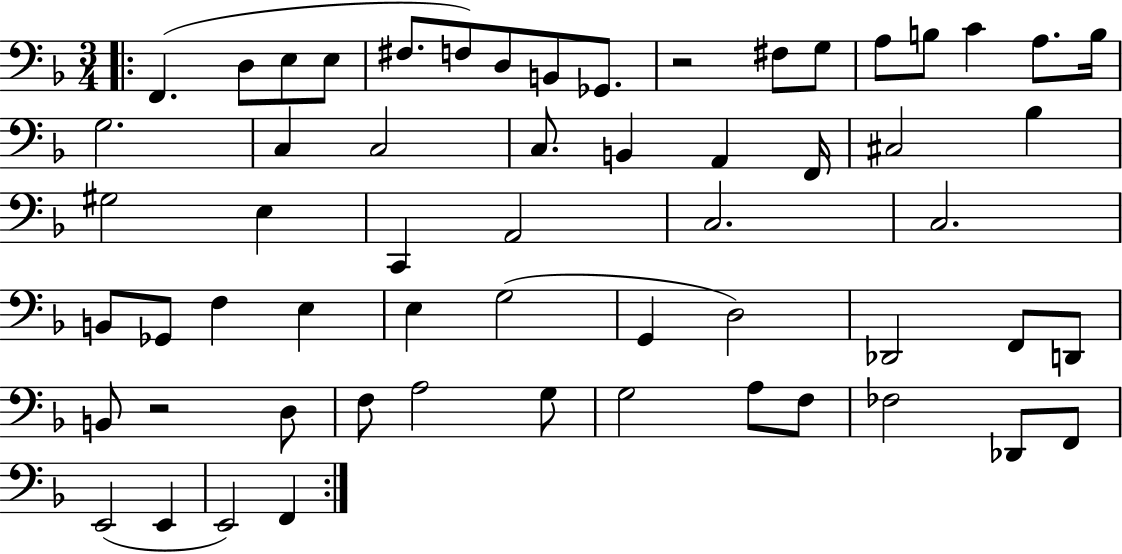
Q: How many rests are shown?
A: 2